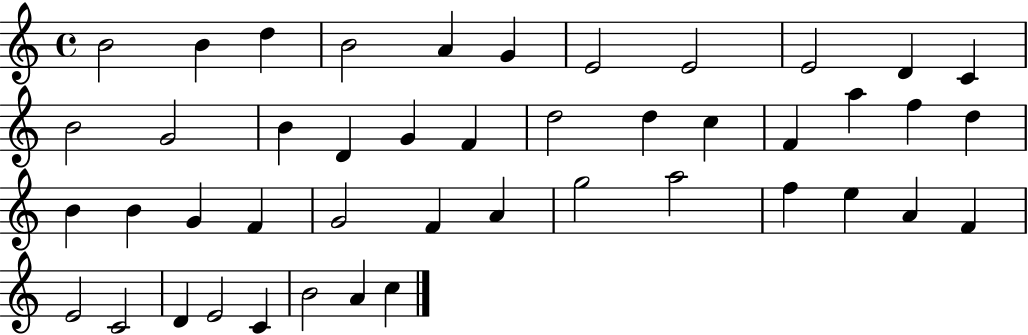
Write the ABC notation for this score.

X:1
T:
M:C
L:1/8
K:C
B4 B2 d2 | B4 A2 G2 | E4 E4 | E4 D2 C2 |
B4 G4 | B2 D2 G2 F2 | d4 d2 c2 | F2 a2 f2 d2 |
B2 B2 G2 F2 | G4 F2 A2 | g4 a4 | f2 e2 A2 F2 |
E4 C4 | D2 E4 C2 | B4 A2 c2 |]